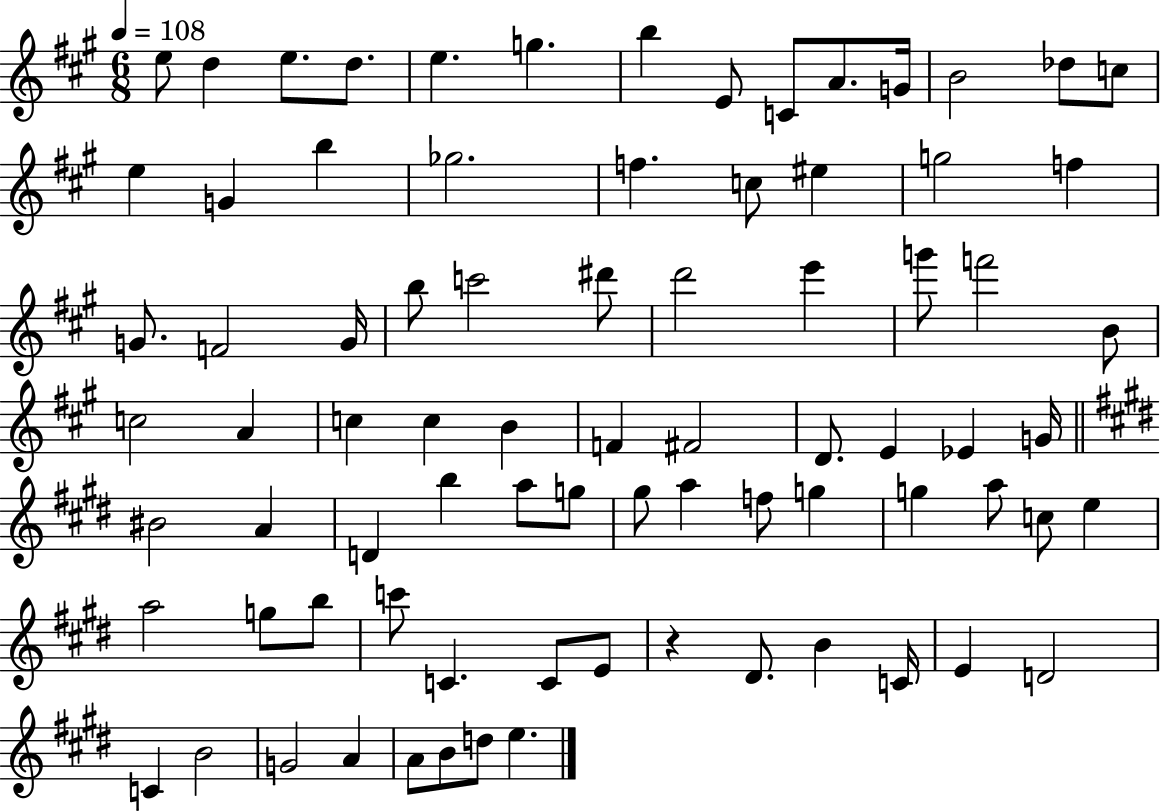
E5/e D5/q E5/e. D5/e. E5/q. G5/q. B5/q E4/e C4/e A4/e. G4/s B4/h Db5/e C5/e E5/q G4/q B5/q Gb5/h. F5/q. C5/e E#5/q G5/h F5/q G4/e. F4/h G4/s B5/e C6/h D#6/e D6/h E6/q G6/e F6/h B4/e C5/h A4/q C5/q C5/q B4/q F4/q F#4/h D4/e. E4/q Eb4/q G4/s B#4/h A4/q D4/q B5/q A5/e G5/e G#5/e A5/q F5/e G5/q G5/q A5/e C5/e E5/q A5/h G5/e B5/e C6/e C4/q. C4/e E4/e R/q D#4/e. B4/q C4/s E4/q D4/h C4/q B4/h G4/h A4/q A4/e B4/e D5/e E5/q.